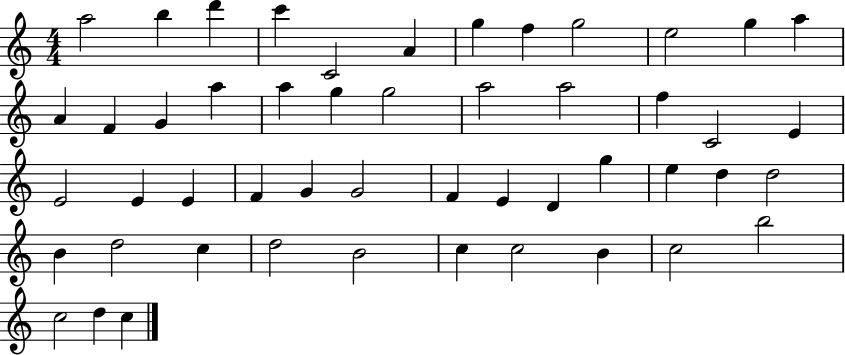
X:1
T:
M:4/4
L:1/8
K:C
a4 b2 d'2 | c'2 C4 A2 | g2 f2 g4 | e4 g2 a2 |
A2 F2 G2 a2 | a2 g2 g4 | a4 a4 | f2 C4 E2 |
E4 E2 E2 | F2 G2 G4 | F2 E2 D2 g2 | e2 d2 d4 |
B2 d4 c2 | d4 B4 | c2 c4 B2 | c4 b4 |
c4 d2 c2 |]